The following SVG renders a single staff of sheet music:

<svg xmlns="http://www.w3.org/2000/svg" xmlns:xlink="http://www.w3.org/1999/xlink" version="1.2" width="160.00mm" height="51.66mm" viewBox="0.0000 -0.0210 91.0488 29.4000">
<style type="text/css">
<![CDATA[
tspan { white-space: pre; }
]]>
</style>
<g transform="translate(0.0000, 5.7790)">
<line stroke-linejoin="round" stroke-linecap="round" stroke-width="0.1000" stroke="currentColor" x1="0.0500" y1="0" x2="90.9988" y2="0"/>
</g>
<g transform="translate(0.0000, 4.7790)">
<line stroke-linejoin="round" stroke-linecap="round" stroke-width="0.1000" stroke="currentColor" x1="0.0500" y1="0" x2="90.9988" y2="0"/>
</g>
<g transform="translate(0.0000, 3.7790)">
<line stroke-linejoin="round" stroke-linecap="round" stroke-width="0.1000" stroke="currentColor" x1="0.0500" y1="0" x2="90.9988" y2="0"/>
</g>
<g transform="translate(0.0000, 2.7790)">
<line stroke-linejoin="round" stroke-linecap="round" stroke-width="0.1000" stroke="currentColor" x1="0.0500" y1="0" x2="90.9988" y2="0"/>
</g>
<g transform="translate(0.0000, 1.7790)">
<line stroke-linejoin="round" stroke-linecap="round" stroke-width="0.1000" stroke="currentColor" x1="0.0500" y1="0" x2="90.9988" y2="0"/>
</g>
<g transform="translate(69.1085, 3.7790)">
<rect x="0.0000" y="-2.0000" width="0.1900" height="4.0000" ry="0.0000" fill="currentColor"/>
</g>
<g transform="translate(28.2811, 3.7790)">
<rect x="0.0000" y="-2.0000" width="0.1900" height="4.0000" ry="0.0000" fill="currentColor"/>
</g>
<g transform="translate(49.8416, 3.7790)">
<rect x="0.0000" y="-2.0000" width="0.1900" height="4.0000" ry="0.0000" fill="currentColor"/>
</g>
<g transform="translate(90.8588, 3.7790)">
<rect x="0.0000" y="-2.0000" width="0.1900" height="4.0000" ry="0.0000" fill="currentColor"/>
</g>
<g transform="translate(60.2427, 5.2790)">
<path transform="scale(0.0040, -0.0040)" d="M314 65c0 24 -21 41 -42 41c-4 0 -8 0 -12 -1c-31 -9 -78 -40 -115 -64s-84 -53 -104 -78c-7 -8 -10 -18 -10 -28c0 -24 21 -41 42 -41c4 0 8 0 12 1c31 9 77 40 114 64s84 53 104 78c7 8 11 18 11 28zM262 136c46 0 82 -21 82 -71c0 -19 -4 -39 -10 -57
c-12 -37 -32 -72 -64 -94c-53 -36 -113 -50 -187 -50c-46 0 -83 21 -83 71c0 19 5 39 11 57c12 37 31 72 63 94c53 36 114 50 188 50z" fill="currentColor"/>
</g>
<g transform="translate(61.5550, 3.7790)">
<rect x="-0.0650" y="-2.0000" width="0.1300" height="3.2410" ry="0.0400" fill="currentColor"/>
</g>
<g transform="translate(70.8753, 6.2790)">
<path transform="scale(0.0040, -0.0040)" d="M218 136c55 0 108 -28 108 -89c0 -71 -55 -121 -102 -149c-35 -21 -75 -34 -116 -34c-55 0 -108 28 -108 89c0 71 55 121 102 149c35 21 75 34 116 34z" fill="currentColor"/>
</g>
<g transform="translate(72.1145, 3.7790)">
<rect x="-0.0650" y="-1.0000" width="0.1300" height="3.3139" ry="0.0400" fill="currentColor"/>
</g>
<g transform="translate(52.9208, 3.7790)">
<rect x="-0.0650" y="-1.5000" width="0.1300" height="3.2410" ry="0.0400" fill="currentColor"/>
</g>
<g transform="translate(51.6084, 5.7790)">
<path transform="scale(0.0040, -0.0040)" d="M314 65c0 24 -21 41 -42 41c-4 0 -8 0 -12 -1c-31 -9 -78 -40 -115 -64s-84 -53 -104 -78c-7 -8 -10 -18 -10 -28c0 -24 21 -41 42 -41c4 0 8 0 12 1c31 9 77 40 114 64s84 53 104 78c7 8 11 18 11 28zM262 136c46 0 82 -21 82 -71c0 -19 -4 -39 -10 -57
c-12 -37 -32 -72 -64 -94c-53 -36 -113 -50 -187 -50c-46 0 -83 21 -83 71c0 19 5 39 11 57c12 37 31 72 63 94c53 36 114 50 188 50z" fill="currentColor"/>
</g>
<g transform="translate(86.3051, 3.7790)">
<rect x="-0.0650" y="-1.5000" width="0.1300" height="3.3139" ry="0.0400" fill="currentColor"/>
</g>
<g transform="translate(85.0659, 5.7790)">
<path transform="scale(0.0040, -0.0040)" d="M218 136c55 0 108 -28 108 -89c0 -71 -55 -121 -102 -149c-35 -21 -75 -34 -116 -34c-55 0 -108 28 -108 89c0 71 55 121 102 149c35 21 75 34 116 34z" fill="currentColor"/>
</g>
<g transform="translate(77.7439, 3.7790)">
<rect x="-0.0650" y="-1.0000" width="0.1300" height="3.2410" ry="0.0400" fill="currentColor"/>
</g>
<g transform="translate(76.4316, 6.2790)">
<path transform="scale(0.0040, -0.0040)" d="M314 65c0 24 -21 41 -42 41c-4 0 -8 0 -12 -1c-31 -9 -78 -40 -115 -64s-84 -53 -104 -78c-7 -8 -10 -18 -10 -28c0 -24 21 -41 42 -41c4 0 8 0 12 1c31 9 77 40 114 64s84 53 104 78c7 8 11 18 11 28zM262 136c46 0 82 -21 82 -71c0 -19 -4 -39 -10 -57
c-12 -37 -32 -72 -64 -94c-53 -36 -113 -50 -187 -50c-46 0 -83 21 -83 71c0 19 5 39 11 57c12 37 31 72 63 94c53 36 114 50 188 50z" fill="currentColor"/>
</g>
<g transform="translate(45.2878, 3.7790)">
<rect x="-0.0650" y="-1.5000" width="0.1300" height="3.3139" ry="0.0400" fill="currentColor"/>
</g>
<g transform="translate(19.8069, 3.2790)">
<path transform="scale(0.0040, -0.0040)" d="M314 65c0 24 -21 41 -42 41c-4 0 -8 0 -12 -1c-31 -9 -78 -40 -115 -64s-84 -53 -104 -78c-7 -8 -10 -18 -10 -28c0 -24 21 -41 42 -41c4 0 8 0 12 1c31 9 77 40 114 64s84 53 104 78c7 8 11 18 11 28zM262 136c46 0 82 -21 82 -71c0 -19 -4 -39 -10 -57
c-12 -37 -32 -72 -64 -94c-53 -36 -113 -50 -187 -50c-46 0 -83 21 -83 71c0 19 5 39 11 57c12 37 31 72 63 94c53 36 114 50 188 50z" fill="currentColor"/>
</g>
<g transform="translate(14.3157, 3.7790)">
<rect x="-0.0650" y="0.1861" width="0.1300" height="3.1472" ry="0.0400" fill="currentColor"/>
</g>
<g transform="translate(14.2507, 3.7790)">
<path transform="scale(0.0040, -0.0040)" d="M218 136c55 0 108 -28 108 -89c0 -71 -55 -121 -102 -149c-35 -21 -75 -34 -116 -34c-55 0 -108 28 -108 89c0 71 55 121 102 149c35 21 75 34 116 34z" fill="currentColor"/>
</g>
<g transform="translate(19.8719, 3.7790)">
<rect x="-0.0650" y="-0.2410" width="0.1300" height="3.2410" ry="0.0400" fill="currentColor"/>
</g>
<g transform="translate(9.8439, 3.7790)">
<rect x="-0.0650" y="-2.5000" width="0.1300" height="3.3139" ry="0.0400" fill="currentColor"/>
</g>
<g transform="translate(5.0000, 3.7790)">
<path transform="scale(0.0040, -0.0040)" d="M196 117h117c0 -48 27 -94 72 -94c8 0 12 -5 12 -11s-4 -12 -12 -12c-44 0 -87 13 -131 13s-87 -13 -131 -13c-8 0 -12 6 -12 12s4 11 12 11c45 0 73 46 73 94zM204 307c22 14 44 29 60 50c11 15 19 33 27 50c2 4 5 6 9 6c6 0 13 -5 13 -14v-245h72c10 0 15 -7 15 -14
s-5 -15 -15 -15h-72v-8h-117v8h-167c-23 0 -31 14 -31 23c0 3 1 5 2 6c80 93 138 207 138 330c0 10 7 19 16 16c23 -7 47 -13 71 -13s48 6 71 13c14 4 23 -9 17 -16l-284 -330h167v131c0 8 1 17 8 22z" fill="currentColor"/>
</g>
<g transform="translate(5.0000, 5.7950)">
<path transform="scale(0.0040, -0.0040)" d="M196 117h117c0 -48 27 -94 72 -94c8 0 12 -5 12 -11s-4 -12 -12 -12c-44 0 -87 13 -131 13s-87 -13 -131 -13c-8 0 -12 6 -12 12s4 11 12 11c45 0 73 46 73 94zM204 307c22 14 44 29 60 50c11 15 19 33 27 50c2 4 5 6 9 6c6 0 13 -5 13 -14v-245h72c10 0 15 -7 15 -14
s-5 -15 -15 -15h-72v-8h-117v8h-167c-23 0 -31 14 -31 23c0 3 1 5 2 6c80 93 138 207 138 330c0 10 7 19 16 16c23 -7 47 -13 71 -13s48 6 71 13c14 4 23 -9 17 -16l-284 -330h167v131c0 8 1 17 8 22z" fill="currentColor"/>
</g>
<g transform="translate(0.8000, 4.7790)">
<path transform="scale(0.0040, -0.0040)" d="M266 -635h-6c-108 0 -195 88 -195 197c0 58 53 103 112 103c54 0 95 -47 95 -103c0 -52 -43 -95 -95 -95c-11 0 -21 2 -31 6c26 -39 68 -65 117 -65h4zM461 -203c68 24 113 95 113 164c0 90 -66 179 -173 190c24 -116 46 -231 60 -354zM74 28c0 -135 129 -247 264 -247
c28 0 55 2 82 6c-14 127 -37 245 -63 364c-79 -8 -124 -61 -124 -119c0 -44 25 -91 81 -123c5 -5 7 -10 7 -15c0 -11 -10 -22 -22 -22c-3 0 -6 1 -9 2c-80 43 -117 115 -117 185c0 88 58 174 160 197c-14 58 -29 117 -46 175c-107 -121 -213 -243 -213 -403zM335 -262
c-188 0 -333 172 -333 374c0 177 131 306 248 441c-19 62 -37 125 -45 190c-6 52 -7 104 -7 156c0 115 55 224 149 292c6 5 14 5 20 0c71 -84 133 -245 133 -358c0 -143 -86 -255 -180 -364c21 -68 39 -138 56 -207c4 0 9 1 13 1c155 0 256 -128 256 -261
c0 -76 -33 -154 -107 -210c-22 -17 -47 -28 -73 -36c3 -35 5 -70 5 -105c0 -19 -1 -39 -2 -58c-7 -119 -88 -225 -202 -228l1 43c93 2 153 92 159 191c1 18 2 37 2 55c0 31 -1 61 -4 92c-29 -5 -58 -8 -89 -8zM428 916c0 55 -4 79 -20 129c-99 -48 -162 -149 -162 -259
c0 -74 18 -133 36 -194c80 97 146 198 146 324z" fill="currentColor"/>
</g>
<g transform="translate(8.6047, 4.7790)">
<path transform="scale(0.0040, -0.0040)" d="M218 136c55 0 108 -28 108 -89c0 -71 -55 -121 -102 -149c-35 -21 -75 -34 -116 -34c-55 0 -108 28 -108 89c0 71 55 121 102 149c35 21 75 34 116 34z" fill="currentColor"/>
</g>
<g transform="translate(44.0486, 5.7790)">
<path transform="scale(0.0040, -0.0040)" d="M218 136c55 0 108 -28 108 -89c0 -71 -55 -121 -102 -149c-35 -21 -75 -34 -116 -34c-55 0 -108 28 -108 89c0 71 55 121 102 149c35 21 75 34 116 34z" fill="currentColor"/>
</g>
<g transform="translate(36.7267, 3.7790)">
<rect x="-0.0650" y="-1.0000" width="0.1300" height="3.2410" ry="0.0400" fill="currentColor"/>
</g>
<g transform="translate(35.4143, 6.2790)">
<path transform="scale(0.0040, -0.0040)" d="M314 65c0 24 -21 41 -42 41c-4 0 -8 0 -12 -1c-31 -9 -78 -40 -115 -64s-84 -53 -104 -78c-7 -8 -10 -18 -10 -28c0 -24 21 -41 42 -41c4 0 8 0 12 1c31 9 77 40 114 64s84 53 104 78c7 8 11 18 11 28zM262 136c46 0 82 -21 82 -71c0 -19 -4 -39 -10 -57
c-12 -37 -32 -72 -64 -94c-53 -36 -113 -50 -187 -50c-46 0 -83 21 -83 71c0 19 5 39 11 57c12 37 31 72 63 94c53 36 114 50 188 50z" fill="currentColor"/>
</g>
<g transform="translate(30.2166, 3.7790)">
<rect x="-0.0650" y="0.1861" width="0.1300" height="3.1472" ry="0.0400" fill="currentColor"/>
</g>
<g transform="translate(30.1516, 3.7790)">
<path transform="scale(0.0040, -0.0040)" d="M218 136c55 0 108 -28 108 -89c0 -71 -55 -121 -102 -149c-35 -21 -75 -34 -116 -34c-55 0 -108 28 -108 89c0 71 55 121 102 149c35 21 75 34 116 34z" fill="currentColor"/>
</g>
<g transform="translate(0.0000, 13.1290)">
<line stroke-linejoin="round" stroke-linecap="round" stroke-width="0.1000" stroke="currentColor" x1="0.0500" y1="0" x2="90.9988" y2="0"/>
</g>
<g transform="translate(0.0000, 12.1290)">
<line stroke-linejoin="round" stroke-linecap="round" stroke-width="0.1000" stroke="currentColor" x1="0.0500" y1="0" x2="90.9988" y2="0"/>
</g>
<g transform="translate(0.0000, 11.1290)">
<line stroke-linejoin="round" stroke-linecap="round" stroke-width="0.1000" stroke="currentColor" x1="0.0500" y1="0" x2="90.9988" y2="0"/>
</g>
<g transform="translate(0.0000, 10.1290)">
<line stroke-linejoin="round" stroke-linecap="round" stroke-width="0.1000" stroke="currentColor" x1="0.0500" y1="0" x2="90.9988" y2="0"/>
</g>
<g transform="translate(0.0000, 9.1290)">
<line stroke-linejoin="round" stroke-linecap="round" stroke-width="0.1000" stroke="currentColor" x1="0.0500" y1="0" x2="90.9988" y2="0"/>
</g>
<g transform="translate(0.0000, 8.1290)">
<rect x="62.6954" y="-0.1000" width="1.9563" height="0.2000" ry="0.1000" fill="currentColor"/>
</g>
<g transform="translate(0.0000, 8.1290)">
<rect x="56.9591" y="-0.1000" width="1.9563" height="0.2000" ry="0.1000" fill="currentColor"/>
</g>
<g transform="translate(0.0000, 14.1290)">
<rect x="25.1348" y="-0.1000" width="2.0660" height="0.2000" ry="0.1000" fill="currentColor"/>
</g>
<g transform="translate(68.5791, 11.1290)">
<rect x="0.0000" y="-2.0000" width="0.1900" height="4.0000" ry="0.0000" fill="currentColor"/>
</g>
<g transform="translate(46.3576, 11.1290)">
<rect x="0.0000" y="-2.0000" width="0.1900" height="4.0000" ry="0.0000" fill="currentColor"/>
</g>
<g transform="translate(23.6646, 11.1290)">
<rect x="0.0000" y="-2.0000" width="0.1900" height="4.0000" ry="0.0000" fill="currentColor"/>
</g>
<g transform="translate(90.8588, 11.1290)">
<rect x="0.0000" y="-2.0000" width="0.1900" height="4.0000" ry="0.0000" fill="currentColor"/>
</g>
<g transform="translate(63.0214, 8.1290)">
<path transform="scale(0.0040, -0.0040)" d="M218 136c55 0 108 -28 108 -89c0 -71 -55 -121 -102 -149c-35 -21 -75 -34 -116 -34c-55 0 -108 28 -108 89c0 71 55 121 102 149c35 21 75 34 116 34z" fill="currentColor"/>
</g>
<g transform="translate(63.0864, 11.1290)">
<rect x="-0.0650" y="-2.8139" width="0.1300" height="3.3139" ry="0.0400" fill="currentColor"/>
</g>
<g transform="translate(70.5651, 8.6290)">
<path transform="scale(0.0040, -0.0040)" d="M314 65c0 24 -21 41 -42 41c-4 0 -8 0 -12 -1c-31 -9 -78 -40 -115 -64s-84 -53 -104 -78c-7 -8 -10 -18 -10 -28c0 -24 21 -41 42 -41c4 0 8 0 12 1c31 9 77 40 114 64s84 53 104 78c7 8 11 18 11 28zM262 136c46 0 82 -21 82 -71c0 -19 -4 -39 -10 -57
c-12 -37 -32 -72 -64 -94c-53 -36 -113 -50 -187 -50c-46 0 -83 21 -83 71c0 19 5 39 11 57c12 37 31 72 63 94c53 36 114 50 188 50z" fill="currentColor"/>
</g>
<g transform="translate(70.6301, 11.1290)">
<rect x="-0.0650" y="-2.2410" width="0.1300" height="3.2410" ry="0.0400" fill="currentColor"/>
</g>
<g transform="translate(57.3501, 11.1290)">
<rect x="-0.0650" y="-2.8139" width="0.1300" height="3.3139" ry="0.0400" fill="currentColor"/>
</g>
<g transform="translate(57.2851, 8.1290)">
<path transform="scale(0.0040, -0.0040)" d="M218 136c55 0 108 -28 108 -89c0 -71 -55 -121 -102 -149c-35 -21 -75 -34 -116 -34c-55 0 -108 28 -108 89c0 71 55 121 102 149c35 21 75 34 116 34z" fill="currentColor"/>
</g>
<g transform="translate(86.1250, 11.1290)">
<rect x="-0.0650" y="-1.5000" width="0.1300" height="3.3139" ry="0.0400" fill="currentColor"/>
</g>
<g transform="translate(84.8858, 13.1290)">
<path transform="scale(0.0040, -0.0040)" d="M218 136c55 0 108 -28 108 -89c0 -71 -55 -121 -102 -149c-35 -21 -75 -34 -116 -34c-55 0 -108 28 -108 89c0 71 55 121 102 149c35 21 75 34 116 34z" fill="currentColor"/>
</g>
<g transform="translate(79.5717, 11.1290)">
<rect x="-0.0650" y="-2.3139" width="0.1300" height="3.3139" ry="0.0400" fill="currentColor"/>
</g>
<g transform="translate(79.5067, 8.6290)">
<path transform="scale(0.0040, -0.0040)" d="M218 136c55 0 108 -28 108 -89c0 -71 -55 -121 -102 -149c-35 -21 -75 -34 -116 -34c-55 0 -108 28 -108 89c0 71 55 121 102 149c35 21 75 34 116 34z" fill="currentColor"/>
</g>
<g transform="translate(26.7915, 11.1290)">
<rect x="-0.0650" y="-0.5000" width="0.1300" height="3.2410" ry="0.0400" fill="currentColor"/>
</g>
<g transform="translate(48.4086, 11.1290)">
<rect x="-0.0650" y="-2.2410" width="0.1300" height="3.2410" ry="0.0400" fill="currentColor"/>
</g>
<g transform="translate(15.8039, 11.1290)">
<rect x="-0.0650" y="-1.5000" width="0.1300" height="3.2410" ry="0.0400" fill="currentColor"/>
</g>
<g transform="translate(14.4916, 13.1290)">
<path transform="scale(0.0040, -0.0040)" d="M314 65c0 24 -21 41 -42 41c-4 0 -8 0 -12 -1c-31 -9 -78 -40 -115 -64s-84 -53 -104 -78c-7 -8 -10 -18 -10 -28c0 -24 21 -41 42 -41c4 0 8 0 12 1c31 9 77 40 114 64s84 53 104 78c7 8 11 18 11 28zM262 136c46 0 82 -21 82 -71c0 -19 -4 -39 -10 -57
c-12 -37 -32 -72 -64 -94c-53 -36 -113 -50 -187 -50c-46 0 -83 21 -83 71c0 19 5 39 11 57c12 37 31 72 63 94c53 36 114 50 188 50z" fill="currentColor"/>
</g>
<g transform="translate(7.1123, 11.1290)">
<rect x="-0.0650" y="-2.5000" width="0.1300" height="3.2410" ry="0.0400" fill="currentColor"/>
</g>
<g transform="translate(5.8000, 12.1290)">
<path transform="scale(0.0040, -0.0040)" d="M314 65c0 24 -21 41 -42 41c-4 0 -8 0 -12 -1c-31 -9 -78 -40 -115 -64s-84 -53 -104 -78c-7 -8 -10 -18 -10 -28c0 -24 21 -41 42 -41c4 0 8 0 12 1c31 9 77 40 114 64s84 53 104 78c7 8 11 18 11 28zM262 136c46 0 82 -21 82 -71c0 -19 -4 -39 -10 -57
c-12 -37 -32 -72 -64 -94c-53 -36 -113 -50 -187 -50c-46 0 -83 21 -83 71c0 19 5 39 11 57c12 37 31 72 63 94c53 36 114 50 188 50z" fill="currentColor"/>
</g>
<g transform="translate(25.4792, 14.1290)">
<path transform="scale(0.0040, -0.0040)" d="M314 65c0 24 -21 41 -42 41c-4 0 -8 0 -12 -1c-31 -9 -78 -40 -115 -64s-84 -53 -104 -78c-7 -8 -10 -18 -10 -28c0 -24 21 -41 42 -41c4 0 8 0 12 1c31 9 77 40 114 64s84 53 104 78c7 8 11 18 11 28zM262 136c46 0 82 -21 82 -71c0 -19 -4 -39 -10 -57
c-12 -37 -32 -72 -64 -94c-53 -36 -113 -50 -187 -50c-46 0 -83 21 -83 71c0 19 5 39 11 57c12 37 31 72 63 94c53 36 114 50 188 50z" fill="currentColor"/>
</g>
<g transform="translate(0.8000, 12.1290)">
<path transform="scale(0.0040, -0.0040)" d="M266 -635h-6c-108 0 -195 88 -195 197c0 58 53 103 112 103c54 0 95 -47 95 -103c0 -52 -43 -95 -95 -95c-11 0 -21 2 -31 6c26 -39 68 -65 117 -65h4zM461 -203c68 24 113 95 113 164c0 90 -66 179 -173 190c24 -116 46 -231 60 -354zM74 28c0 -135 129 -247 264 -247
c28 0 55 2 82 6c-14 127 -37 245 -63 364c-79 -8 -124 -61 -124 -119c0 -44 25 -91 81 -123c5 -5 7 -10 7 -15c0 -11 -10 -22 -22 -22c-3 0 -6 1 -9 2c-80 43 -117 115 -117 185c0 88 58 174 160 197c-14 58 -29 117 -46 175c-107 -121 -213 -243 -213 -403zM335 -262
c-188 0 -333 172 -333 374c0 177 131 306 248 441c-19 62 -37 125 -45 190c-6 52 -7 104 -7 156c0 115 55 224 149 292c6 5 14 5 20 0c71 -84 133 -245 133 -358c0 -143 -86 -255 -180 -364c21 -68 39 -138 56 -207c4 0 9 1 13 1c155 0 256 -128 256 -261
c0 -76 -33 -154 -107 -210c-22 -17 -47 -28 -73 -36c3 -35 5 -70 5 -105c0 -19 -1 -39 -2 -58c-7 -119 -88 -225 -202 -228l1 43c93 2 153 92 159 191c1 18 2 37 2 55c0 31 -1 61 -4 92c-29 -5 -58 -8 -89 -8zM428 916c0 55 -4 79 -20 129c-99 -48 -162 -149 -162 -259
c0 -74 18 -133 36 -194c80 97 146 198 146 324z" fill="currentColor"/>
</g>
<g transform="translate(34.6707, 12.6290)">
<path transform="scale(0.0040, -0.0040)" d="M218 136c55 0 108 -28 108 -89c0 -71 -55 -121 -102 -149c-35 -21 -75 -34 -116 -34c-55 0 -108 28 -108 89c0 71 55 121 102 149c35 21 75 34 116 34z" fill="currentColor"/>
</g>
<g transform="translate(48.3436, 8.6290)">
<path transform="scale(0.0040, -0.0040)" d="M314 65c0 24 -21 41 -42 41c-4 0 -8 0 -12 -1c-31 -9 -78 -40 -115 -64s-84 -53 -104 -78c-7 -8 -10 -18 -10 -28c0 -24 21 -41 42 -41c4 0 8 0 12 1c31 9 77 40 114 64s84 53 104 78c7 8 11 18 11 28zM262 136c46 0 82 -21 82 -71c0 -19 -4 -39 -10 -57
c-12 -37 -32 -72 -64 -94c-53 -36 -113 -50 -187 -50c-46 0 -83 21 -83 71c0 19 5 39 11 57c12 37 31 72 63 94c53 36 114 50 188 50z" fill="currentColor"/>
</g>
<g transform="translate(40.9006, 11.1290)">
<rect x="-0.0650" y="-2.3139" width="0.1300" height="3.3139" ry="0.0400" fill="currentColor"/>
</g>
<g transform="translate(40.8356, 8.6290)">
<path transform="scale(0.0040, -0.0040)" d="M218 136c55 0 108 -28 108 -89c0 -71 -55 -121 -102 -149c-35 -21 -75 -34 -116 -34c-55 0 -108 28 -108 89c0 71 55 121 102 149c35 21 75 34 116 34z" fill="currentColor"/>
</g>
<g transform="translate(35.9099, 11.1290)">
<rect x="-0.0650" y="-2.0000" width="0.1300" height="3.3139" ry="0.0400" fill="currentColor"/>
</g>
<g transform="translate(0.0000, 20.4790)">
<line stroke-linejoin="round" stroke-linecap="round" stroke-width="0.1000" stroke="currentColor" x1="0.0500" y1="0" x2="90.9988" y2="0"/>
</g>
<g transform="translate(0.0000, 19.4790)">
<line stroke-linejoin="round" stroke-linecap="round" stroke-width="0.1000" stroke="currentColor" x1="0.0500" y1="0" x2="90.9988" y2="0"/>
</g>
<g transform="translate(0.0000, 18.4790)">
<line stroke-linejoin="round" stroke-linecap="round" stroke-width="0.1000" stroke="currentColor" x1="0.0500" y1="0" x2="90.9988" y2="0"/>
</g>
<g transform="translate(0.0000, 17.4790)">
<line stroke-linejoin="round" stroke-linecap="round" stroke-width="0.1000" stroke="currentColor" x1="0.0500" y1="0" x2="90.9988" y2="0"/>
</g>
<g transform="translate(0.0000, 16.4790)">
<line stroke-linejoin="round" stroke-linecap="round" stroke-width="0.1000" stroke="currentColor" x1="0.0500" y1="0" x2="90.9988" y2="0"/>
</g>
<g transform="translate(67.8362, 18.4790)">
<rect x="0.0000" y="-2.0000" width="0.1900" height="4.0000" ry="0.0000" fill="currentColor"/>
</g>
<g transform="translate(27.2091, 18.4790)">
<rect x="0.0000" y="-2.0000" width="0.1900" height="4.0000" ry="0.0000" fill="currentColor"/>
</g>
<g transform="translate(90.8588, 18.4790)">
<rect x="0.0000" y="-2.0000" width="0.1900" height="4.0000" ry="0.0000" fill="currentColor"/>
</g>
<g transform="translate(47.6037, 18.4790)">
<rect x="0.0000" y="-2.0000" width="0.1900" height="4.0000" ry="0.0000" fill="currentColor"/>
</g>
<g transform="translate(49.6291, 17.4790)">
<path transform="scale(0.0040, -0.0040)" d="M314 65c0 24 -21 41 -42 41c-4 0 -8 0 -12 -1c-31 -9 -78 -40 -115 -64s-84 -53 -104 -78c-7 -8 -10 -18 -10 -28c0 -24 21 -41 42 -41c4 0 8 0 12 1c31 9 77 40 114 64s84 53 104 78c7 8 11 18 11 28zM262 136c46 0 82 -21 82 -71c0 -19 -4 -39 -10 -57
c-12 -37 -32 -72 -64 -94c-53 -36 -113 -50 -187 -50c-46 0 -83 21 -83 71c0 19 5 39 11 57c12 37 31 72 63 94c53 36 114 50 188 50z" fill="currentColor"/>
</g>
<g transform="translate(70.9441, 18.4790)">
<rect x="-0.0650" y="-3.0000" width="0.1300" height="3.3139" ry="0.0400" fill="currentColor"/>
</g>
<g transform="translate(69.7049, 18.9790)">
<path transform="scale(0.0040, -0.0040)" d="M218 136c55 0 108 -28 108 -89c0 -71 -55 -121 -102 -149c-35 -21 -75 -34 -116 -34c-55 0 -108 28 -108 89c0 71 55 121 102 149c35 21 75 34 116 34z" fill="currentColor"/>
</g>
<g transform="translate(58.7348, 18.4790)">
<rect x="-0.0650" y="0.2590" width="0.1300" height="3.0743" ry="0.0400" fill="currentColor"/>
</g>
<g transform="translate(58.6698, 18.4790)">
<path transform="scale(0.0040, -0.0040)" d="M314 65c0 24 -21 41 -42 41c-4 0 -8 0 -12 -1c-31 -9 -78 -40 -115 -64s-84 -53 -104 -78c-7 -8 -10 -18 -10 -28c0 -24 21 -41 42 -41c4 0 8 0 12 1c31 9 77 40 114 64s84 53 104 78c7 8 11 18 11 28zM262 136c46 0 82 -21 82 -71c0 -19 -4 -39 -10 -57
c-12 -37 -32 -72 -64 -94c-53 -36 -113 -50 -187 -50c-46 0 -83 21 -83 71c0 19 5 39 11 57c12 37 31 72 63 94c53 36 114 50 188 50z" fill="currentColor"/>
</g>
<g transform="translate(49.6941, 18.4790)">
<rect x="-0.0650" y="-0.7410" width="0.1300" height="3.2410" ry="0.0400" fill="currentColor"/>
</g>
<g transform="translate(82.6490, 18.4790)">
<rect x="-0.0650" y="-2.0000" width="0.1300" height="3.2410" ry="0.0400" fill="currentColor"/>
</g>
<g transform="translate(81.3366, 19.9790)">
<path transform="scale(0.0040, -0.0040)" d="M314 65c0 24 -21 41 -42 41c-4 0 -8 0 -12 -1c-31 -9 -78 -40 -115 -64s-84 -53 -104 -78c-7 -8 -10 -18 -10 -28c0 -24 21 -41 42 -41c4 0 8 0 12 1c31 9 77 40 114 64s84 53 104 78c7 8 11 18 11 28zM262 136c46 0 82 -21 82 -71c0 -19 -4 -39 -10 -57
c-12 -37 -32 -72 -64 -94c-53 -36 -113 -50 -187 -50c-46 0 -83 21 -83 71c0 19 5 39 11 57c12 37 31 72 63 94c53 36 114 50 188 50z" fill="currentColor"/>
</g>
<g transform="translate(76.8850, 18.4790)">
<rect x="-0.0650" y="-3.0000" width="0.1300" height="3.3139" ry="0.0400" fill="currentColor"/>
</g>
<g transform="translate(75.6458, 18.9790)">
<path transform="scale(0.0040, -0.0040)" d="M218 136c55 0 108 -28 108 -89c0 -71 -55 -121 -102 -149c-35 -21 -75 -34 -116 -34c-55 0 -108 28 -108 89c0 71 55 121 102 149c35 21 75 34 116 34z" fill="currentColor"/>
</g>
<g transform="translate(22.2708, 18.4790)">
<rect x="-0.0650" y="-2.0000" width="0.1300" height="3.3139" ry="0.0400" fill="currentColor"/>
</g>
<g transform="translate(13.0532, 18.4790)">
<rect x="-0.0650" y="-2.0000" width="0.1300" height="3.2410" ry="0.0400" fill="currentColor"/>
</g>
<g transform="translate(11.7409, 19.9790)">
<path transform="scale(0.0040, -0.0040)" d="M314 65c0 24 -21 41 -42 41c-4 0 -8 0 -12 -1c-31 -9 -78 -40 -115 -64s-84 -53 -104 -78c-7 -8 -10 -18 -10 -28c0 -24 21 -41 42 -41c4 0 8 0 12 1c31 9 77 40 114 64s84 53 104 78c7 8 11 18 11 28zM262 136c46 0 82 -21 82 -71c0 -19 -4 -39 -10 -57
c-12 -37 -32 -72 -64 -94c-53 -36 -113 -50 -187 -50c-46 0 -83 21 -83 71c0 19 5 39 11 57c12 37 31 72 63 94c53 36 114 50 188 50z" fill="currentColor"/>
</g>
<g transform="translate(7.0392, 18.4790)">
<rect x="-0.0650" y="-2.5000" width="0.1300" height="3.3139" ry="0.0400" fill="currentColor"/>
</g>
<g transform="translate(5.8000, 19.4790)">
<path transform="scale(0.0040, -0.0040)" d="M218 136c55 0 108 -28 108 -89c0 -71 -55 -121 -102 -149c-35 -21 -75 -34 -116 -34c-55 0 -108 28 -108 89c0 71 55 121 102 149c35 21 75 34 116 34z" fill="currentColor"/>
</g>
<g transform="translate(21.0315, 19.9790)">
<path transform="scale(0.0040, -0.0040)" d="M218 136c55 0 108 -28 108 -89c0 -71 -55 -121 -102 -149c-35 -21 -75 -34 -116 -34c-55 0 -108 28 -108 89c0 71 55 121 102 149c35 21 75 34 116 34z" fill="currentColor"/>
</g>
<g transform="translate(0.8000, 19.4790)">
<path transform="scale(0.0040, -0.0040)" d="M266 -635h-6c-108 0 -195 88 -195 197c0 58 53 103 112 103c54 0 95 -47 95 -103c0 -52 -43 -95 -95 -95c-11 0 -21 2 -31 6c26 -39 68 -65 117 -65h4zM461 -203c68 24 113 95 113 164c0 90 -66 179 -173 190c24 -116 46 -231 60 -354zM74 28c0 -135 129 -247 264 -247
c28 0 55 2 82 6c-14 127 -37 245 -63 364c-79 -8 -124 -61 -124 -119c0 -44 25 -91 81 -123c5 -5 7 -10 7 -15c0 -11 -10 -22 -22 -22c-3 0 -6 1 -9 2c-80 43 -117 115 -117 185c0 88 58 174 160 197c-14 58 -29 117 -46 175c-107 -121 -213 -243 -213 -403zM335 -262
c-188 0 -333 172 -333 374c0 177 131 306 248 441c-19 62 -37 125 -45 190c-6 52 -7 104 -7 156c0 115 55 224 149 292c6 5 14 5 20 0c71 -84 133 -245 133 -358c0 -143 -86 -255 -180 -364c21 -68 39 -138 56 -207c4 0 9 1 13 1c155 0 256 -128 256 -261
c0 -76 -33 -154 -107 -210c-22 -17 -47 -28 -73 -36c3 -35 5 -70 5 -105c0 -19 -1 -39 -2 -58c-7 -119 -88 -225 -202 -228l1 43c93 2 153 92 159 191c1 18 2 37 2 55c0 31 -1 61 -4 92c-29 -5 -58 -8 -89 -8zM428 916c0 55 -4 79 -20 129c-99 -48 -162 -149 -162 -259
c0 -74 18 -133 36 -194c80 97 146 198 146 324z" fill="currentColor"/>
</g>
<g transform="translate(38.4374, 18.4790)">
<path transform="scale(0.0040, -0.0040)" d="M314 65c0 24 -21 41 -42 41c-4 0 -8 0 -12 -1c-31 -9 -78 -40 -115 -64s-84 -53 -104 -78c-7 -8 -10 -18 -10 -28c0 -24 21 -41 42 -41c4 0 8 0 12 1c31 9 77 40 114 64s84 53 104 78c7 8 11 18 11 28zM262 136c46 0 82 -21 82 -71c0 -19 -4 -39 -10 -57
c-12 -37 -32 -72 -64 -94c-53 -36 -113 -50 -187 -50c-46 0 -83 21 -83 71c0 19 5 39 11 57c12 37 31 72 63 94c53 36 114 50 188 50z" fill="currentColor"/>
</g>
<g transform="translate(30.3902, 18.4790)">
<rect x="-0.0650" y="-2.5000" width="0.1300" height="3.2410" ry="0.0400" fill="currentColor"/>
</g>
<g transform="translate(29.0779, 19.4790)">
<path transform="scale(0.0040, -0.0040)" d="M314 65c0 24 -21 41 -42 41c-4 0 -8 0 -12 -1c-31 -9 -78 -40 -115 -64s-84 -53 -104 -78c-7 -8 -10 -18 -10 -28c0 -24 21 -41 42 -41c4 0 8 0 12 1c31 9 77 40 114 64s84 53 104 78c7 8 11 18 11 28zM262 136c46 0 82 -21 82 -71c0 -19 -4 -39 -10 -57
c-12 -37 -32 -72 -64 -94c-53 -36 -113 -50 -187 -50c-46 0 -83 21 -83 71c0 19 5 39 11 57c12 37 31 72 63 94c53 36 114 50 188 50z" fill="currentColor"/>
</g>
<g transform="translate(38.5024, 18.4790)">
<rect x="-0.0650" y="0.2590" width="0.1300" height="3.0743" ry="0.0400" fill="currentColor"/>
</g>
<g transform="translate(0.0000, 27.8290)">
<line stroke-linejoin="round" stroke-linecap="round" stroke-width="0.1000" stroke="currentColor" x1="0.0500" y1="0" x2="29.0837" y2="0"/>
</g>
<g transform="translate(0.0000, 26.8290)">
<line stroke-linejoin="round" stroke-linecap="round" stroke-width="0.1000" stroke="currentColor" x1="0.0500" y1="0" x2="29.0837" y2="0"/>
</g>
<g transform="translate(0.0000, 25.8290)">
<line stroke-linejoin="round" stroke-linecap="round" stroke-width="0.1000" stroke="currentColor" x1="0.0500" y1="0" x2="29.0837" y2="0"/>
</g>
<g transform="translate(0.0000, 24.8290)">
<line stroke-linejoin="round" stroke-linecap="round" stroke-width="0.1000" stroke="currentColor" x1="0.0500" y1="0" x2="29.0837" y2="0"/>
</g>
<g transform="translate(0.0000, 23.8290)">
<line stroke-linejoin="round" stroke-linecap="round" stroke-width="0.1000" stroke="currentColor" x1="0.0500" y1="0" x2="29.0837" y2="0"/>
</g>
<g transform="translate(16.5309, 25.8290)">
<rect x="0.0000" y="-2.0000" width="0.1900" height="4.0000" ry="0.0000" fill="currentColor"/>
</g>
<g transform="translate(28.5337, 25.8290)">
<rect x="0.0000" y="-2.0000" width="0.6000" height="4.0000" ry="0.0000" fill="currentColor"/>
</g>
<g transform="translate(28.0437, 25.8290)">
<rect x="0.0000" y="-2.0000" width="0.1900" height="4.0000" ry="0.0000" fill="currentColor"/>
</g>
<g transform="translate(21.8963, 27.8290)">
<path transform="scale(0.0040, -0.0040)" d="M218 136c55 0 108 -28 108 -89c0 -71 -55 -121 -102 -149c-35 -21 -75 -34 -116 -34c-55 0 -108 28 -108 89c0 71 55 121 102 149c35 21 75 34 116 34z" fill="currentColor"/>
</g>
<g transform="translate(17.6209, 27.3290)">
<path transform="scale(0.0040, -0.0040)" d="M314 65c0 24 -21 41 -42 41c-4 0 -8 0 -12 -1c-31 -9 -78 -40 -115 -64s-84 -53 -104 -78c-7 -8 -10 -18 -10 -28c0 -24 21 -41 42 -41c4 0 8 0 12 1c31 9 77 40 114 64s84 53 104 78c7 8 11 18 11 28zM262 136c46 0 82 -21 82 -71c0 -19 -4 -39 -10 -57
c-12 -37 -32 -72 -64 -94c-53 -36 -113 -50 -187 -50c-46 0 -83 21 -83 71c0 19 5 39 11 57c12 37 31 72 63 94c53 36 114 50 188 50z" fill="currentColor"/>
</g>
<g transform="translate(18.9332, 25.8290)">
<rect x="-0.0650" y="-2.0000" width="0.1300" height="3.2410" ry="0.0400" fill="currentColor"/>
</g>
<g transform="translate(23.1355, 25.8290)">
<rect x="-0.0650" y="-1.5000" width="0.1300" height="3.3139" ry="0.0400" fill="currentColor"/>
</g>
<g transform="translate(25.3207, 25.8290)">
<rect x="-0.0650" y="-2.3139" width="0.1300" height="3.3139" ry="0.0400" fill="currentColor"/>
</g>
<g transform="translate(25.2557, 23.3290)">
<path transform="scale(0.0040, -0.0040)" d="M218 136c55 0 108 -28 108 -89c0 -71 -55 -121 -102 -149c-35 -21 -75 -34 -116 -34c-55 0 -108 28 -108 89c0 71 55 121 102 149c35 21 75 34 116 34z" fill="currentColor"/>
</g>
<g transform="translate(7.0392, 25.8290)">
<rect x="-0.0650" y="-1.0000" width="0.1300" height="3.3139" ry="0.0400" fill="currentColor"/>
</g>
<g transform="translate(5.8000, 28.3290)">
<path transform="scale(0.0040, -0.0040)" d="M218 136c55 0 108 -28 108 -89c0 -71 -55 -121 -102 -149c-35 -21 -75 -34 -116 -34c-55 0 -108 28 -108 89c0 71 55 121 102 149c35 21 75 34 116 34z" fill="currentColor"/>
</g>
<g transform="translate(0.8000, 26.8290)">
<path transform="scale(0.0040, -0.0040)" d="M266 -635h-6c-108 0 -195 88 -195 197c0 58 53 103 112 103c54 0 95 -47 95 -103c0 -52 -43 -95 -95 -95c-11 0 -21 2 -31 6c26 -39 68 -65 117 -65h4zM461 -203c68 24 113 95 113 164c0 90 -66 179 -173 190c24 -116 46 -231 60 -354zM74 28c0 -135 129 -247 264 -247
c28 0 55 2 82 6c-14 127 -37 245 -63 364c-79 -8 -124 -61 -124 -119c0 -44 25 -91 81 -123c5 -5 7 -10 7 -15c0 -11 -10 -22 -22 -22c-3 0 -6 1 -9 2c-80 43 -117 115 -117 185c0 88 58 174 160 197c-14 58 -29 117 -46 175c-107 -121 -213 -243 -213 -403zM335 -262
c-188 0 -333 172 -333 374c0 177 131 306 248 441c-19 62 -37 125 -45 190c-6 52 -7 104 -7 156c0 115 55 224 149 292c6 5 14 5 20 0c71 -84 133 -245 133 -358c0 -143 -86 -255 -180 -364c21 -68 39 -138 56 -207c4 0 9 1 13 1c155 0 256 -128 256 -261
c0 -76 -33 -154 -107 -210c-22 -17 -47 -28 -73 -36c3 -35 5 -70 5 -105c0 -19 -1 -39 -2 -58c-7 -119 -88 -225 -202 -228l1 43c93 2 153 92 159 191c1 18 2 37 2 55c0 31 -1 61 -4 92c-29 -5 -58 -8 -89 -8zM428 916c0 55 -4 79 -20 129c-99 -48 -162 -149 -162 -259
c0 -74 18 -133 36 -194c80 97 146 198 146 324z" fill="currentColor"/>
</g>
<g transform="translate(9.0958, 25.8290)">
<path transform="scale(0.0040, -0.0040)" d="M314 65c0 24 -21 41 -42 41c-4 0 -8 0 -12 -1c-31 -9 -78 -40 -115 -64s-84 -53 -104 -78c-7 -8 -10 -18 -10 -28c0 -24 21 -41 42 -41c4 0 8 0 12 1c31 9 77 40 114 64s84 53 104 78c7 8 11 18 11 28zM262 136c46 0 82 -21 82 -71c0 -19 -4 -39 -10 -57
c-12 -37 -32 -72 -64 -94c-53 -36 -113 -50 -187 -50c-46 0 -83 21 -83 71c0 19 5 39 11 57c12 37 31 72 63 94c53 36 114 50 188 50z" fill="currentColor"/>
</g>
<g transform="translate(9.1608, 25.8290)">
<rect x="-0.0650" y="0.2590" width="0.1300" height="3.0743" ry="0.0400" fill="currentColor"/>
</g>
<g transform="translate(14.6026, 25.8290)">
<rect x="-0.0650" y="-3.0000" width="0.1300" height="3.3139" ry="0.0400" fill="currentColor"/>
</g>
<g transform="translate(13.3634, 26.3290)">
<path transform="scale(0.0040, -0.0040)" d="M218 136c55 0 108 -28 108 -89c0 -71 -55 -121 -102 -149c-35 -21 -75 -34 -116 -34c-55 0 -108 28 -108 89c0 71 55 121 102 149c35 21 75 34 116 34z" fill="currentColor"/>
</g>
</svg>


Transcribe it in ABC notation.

X:1
T:
M:4/4
L:1/8
K:C
G2 B2 c4 | B2 D4 E2 | E4 F4 | D2 D4 E2 |
G4 E4 | C4 F2 g2 | g4 a2 a2 | g4 g2 E2 |
G2 F4 F2 | G4 B4 | d4 B4 | A2 A2 F4 |
D2 B4 A2 | F4 E2 g2 |]